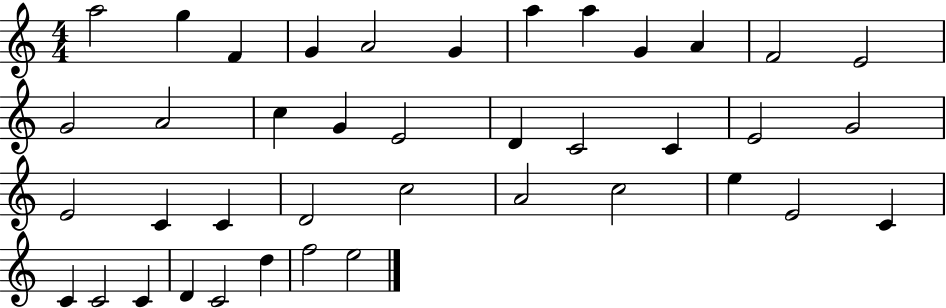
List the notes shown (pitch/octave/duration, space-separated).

A5/h G5/q F4/q G4/q A4/h G4/q A5/q A5/q G4/q A4/q F4/h E4/h G4/h A4/h C5/q G4/q E4/h D4/q C4/h C4/q E4/h G4/h E4/h C4/q C4/q D4/h C5/h A4/h C5/h E5/q E4/h C4/q C4/q C4/h C4/q D4/q C4/h D5/q F5/h E5/h